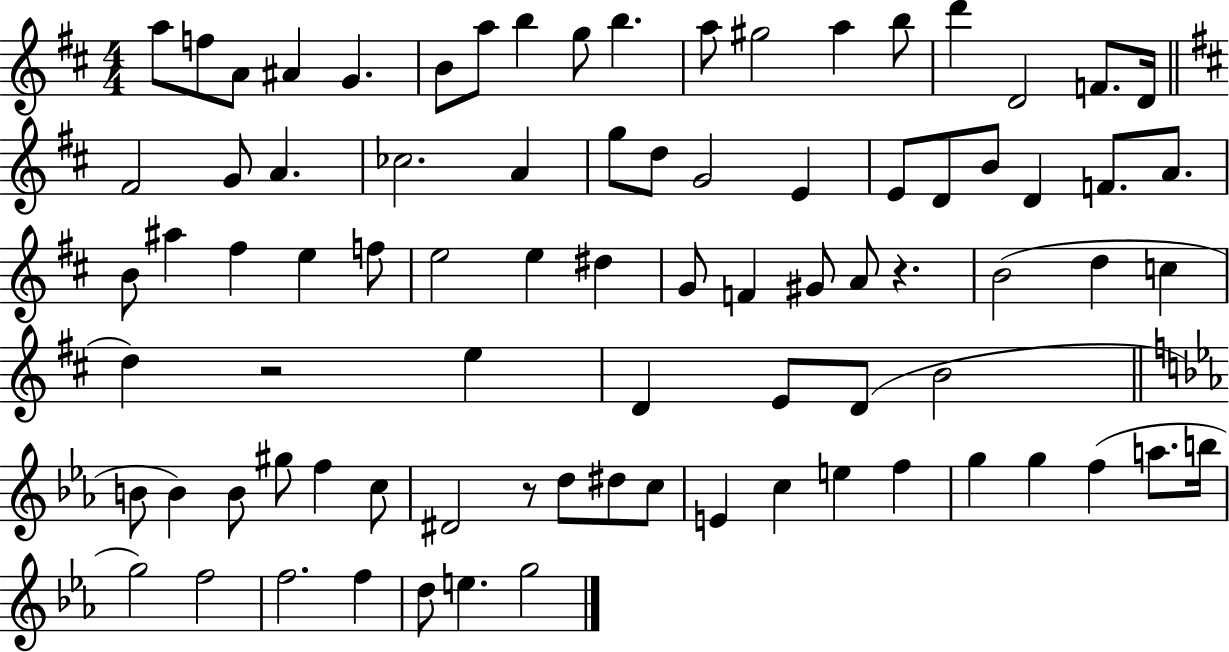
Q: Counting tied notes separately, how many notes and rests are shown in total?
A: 83